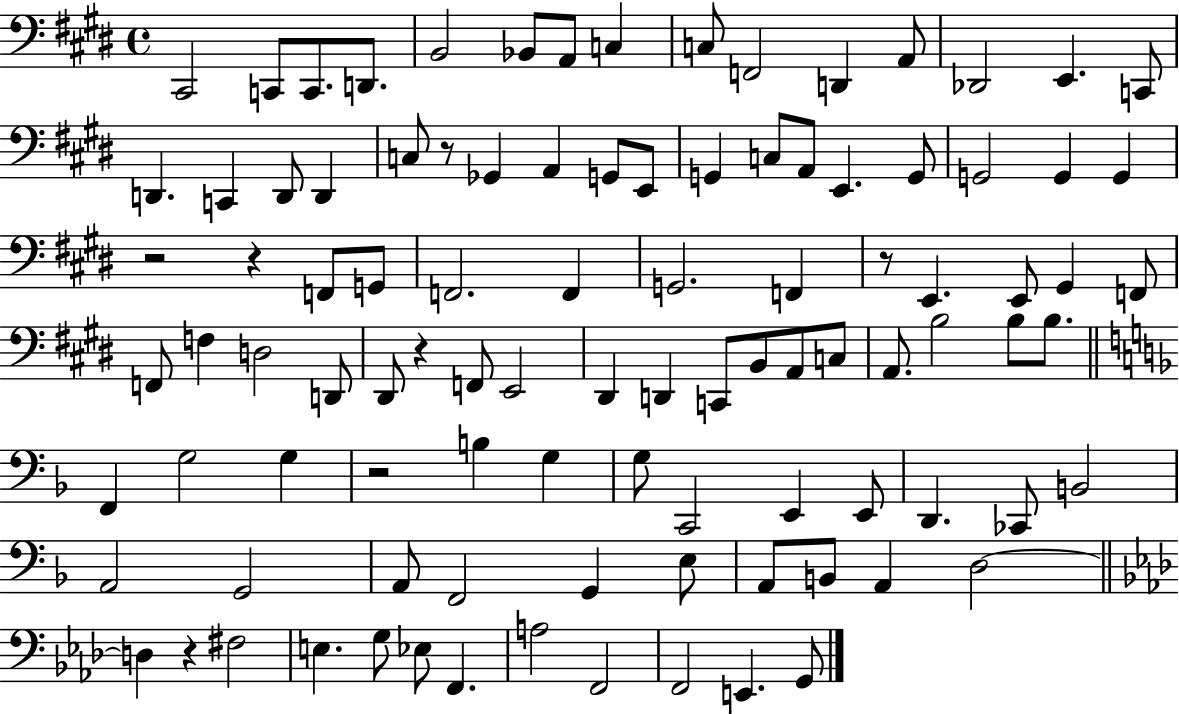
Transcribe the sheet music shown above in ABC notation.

X:1
T:
M:C
L:1/8
K:E clef=bass
C,,4 =C,, =C,,3/2 =D,,3/2 | B,,4 _B,, A,, =C,2 | =C, =F,,4 =D,,2 A,, | _D,,4 E,,3 =C,, |
=D,,3 =C,,2 =D,, =D,,2 | =C, z _G,,2 A,,2 =G,, E,, | =G,,2 =C, A,, E,,3 =G,, | =G,,4 =G,,2 =G,,2 |
z4 z2 =F,, =G,, | =F,,6 =F,,2 | =G,,6 =F,,2 | z E,,3 E,, G,,2 =F,, |
=F,, =F,2 =D,4 =D,, | D,, z2 =F,, E,,4 | D,,2 =D,,2 =C,, B,, A,, =C, | A,,3/2 B,4 B, B,3/2 ||
K:Dm clef=bass
F,,2 G,4 G,2 | z4 =B,2 G,2 | G, C,,4 E,,2 E,, | D,,3 _C,, =B,,4 |
A,,4 G,,4 | A,, F,,4 G,,2 E, | A,, =B,, A,,2 D,4- ||
K:Fm clef=bass
=D,2 z2 ^F,4 | =E,3 G, _E, F,,3 | =A,4 F,,4 | F,,4 =E,,3 G,, |]